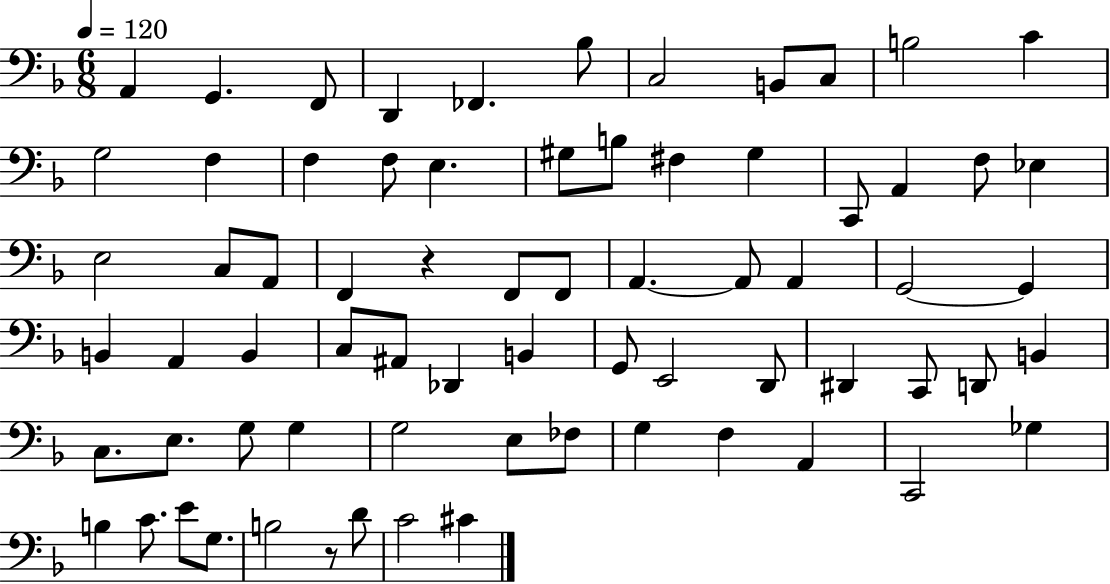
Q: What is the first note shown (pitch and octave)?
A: A2